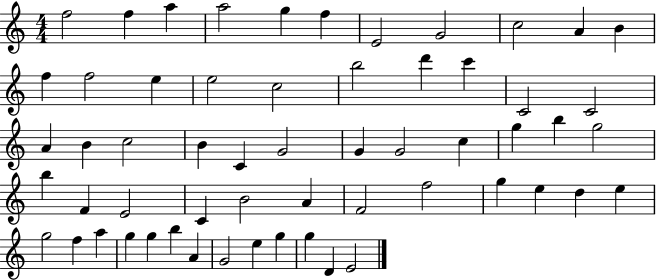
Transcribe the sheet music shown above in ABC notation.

X:1
T:
M:4/4
L:1/8
K:C
f4 f2 a2 | a4 g2 f2 | E4 G4 | c4 A2 B2 |
f2 f4 e2 | e4 c4 | b4 d'2 c'2 | C4 C4 |
A2 B2 c4 | B2 C2 G4 | G2 G4 c2 | g2 b2 g4 |
b2 F2 E4 | C2 B4 A2 | F4 f4 | g2 e2 d2 e2 |
g4 f2 a2 | g2 g2 b2 A2 | G4 e2 g2 | g2 D2 E4 |]